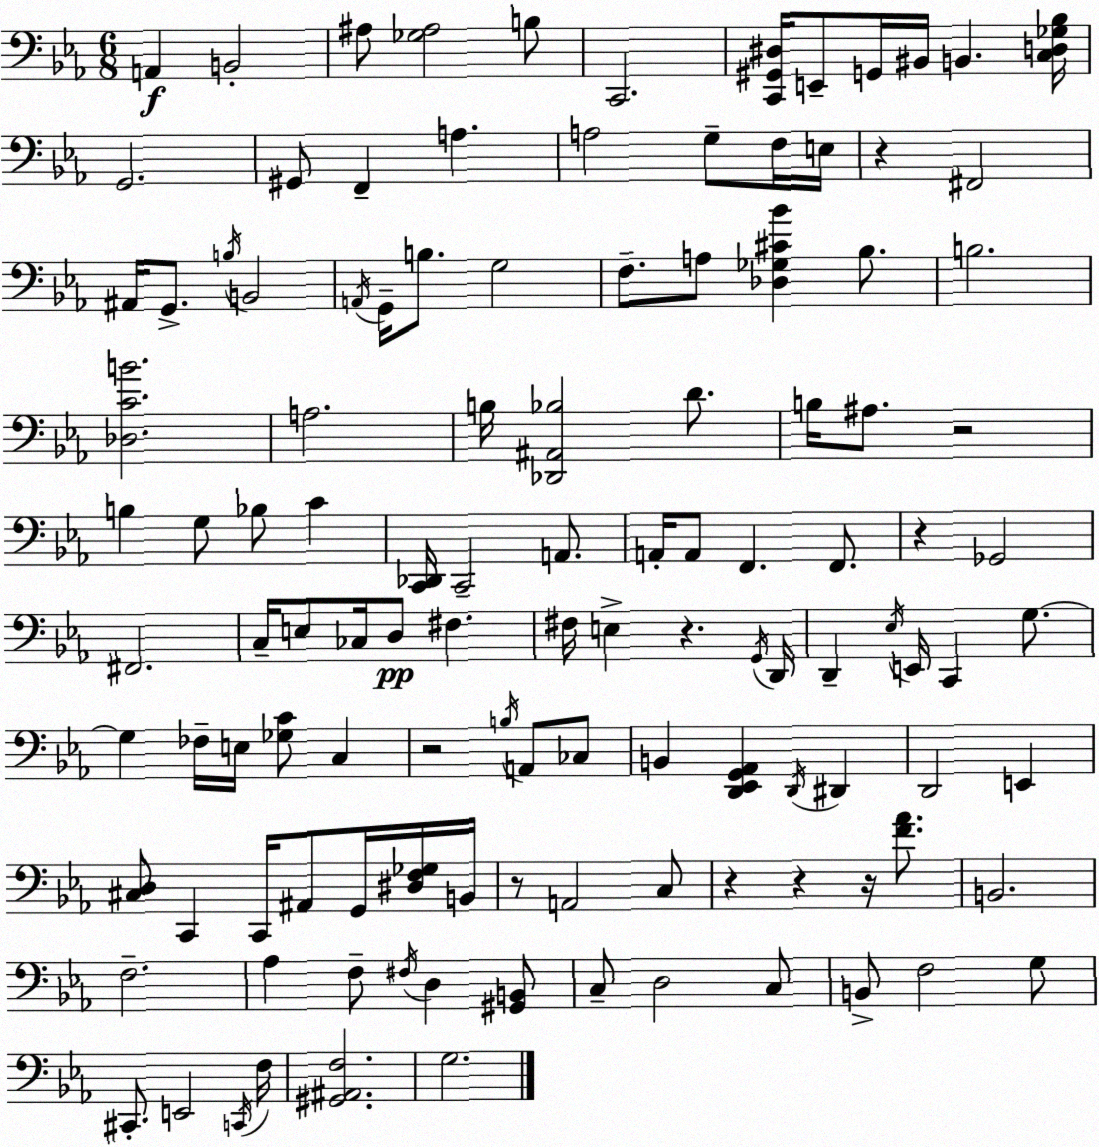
X:1
T:
M:6/8
L:1/8
K:Cm clef=bass
!f!=A,,2 .=B,,4 | ^A, [_G,^A,]4 =B, | C,,6 | [C,,^G,,^D,]/2 !tenuto!=E,, =G,,/2 ^B,,/2 =B,,3 [C,=D,_G,_B,]/2 |
G,,6 | ^G,, !tenuto!F,,2 =A,3 | =A,4 !tenuto!G, F,/2 =E,/2 | z2 ^F,,4 |
^A,,/2 !accent!G,,3/2 {/=B,/2} =B,,4 | {/=A,,/2} !tenuto!G,,/2 =B,3/2 G,4 | !tenuto!F,3/2 =A, [_D,_G,^CB]2 B,3/2 | =B,6 |
[_D,C=B]6 | =A,6 | =B,/2 [_D,,^A,,_B,]4 =D3/2 | =B,/2 ^A,3/2 z4 |
=B,2 G, _B, C2 | [C,,_D,,]/2 !tenuto!C,,4 =A,,3/2 | .=A,,/2 =A,, F,,3 F,,3/2 | z2 _G,,4 |
^F,,6 | !tenuto!C,/2 =E, _C,/2 !pp!D, ^F,3 | ^F,/2 !accent!=E,2 z3 {/G,,/2} D,,/2 | !tenuto!D,,2 {/E,/2} =E,,/2 C,,2 G,3/2- |
G,2 !tenuto!_F,/2 =E,/2 [_G,C] C,2 | z4 {/=B,/2} =A,, _C, | =B,,2 [D,,E,,G,,A,,]2 {/D,,/2} ^D,,2 | D,,4 =E,,2 |
[^C,D,] =C,,2 =C,,/2 ^A,, G,,/2 [^D,F,_G,]/2 =B,,/2 | z =A,,4 C, | z2 z2 z/2 [FA]3/2 | =B,,6 |
!tenuto!F,6 | A,2 !tenuto!F, {/^F,/2} D,2 [^G,,=B,,] | !tenuto!C, D,4 C, | !accent!=B,, F,4 G, |
.^C,,3/2 =E,,4 {/=C,,/2} F,/2 | [^G,,^A,,F,]6 | G,6 |]